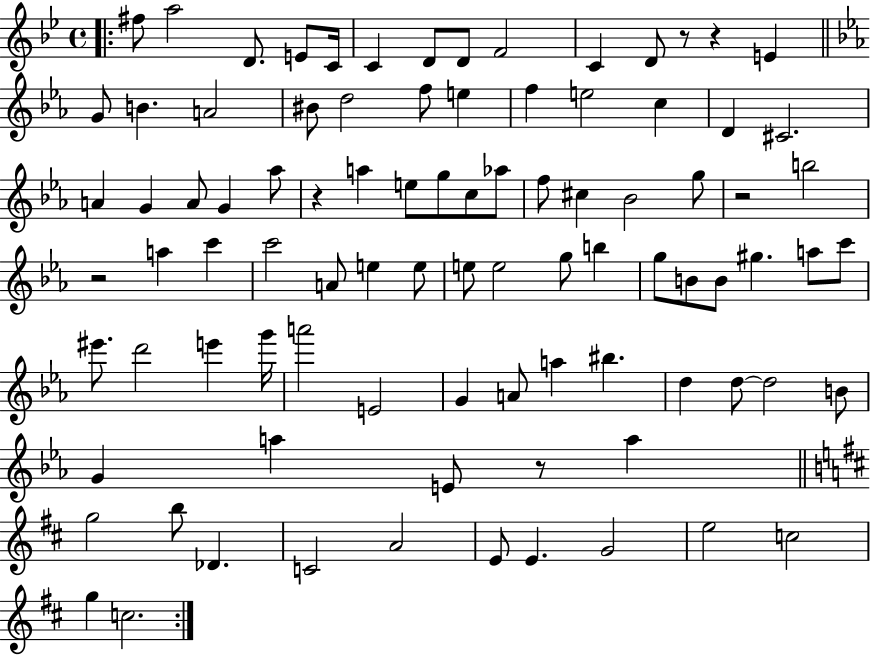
X:1
T:
M:C
L:1/8
K:Bb
|: ^f a4 D3/2 =E C/2 | C2 D D F4 | C2 D z z2 =E2 ||
K:Cm
G =B3 =A4 | ^B d4 f =e2 | f2 =e4 c2 | D2 ^C6 |
=A2 G2 =A G2 _a | z2 =a2 =e g c _a | f ^c2 B4 g | z4 =b4 |
z4 =a2 c'2 | c'4 =A =e2 =e | =e =e4 g =b2 | g =B =B ^g3 =a c' |
^e'3/2 d'4 =e'2 g'/2 | =a'4 =E4 | G2 =A =a2 ^b3 | d2 d- d4 =B |
G2 =a2 =E z =a2 ||
K:D
g4 b _D3 | =C4 A4 | E E3 G4 | e4 =c4 |
g2 =c6 :|